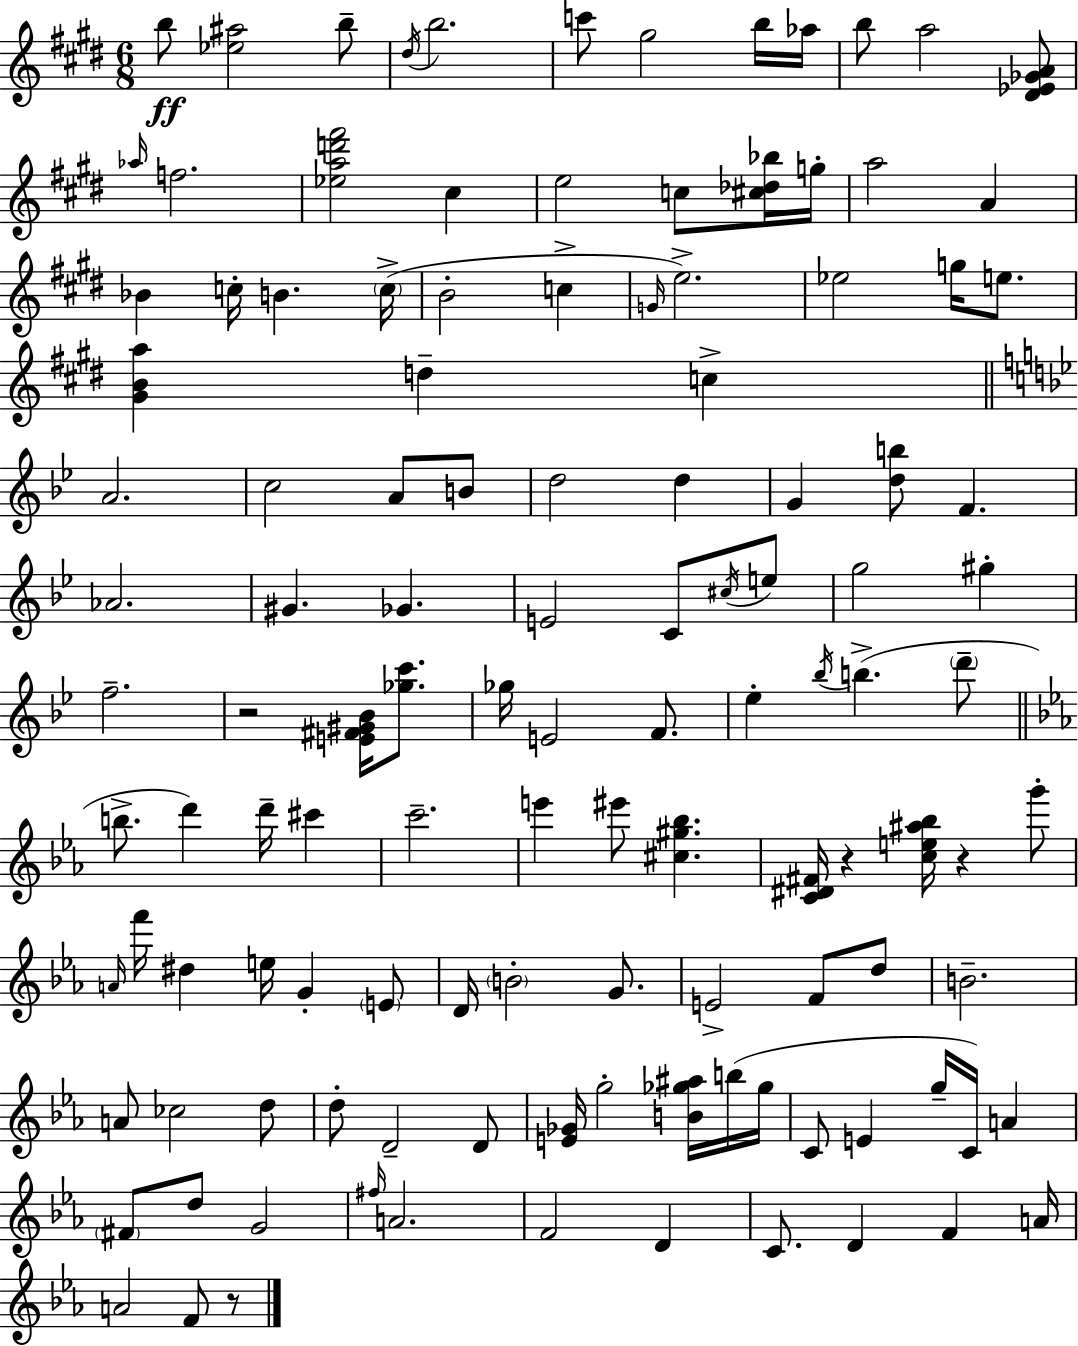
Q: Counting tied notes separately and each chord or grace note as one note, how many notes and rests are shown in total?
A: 121